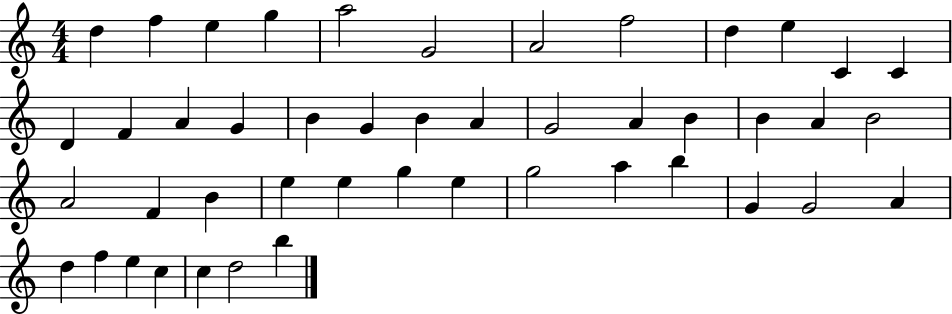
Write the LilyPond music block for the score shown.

{
  \clef treble
  \numericTimeSignature
  \time 4/4
  \key c \major
  d''4 f''4 e''4 g''4 | a''2 g'2 | a'2 f''2 | d''4 e''4 c'4 c'4 | \break d'4 f'4 a'4 g'4 | b'4 g'4 b'4 a'4 | g'2 a'4 b'4 | b'4 a'4 b'2 | \break a'2 f'4 b'4 | e''4 e''4 g''4 e''4 | g''2 a''4 b''4 | g'4 g'2 a'4 | \break d''4 f''4 e''4 c''4 | c''4 d''2 b''4 | \bar "|."
}